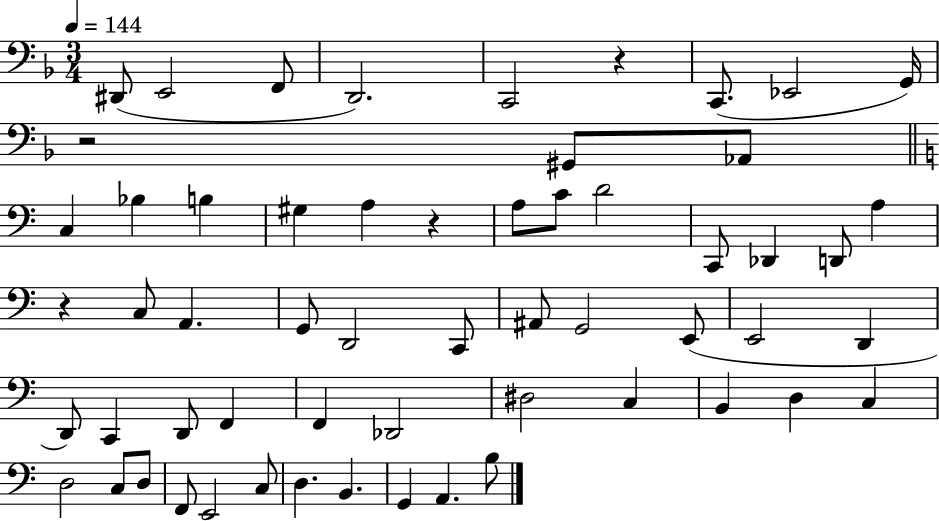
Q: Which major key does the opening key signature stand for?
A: F major